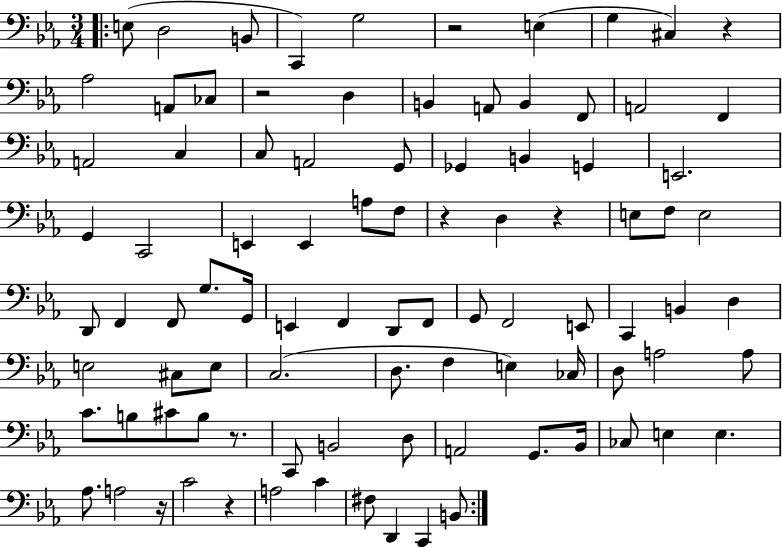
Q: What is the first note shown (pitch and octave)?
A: E3